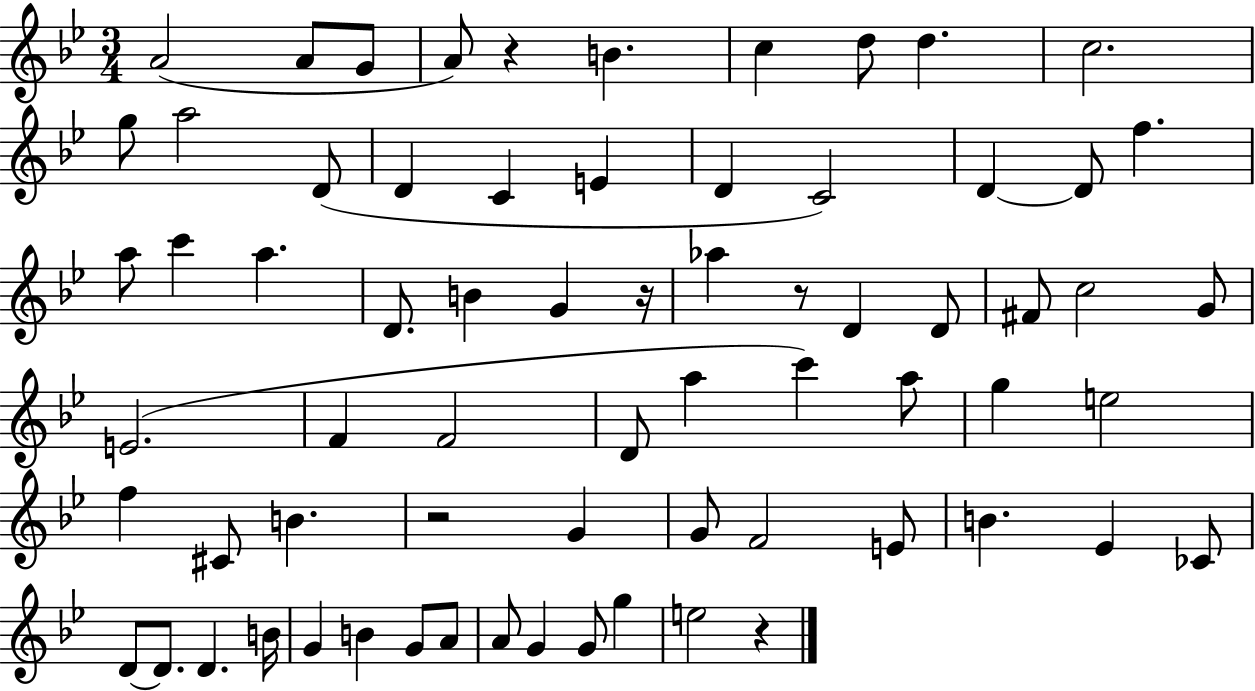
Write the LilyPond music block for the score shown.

{
  \clef treble
  \numericTimeSignature
  \time 3/4
  \key bes \major
  a'2( a'8 g'8 | a'8) r4 b'4. | c''4 d''8 d''4. | c''2. | \break g''8 a''2 d'8( | d'4 c'4 e'4 | d'4 c'2) | d'4~ d'8 f''4. | \break a''8 c'''4 a''4. | d'8. b'4 g'4 r16 | aes''4 r8 d'4 d'8 | fis'8 c''2 g'8 | \break e'2.( | f'4 f'2 | d'8 a''4 c'''4) a''8 | g''4 e''2 | \break f''4 cis'8 b'4. | r2 g'4 | g'8 f'2 e'8 | b'4. ees'4 ces'8 | \break d'8~ d'8. d'4. b'16 | g'4 b'4 g'8 a'8 | a'8 g'4 g'8 g''4 | e''2 r4 | \break \bar "|."
}